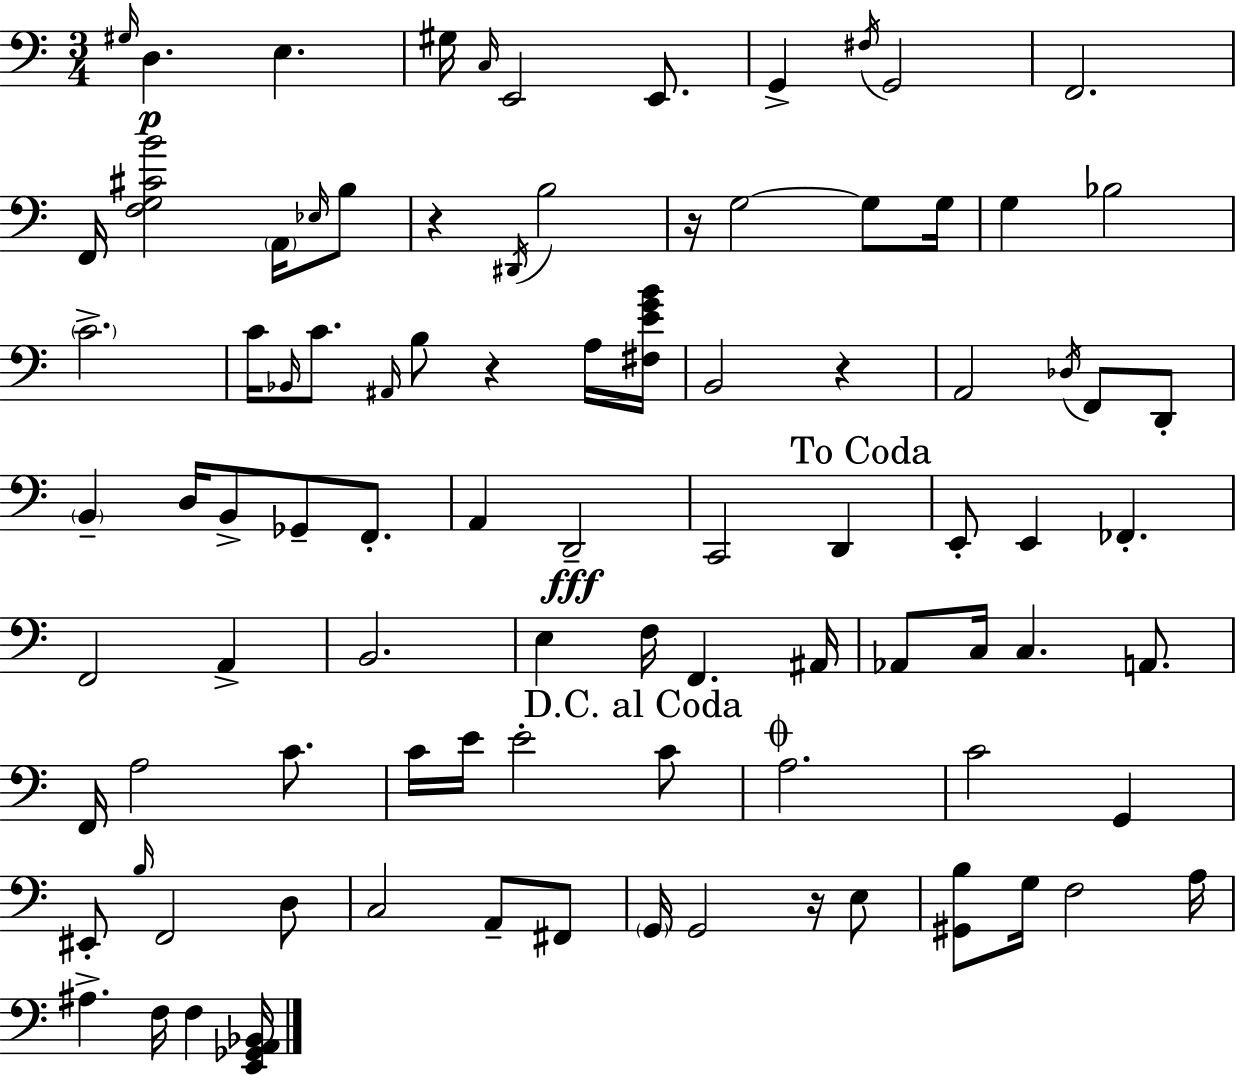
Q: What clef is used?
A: bass